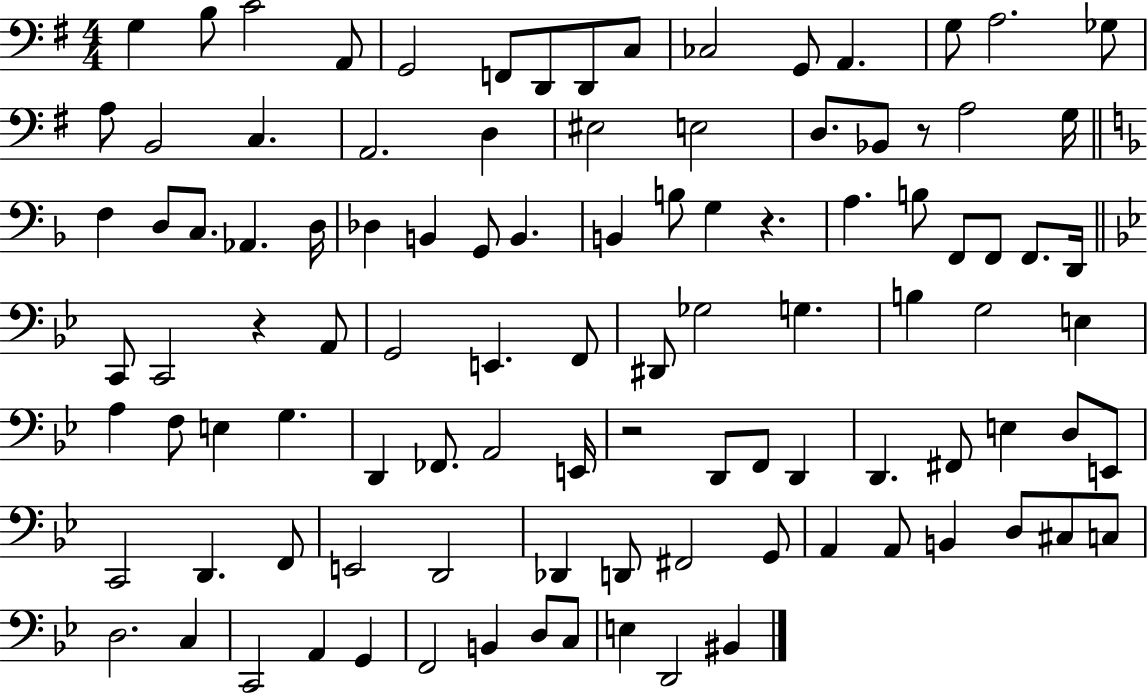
{
  \clef bass
  \numericTimeSignature
  \time 4/4
  \key g \major
  g4 b8 c'2 a,8 | g,2 f,8 d,8 d,8 c8 | ces2 g,8 a,4. | g8 a2. ges8 | \break a8 b,2 c4. | a,2. d4 | eis2 e2 | d8. bes,8 r8 a2 g16 | \break \bar "||" \break \key d \minor f4 d8 c8. aes,4. d16 | des4 b,4 g,8 b,4. | b,4 b8 g4 r4. | a4. b8 f,8 f,8 f,8. d,16 | \break \bar "||" \break \key bes \major c,8 c,2 r4 a,8 | g,2 e,4. f,8 | dis,8 ges2 g4. | b4 g2 e4 | \break a4 f8 e4 g4. | d,4 fes,8. a,2 e,16 | r2 d,8 f,8 d,4 | d,4. fis,8 e4 d8 e,8 | \break c,2 d,4. f,8 | e,2 d,2 | des,4 d,8 fis,2 g,8 | a,4 a,8 b,4 d8 cis8 c8 | \break d2. c4 | c,2 a,4 g,4 | f,2 b,4 d8 c8 | e4 d,2 bis,4 | \break \bar "|."
}